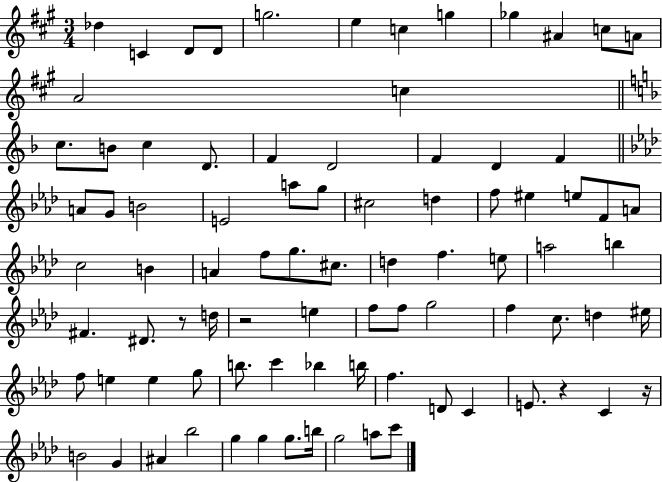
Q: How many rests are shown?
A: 4